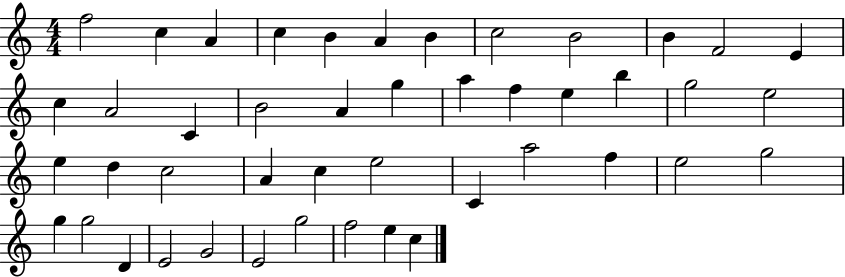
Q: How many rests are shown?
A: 0